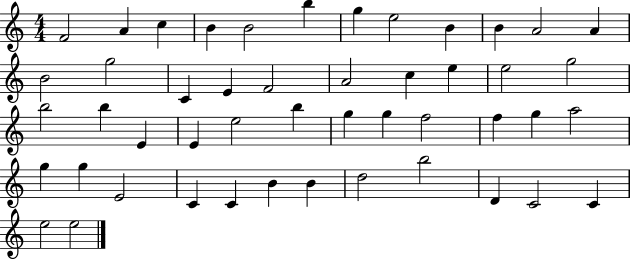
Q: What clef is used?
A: treble